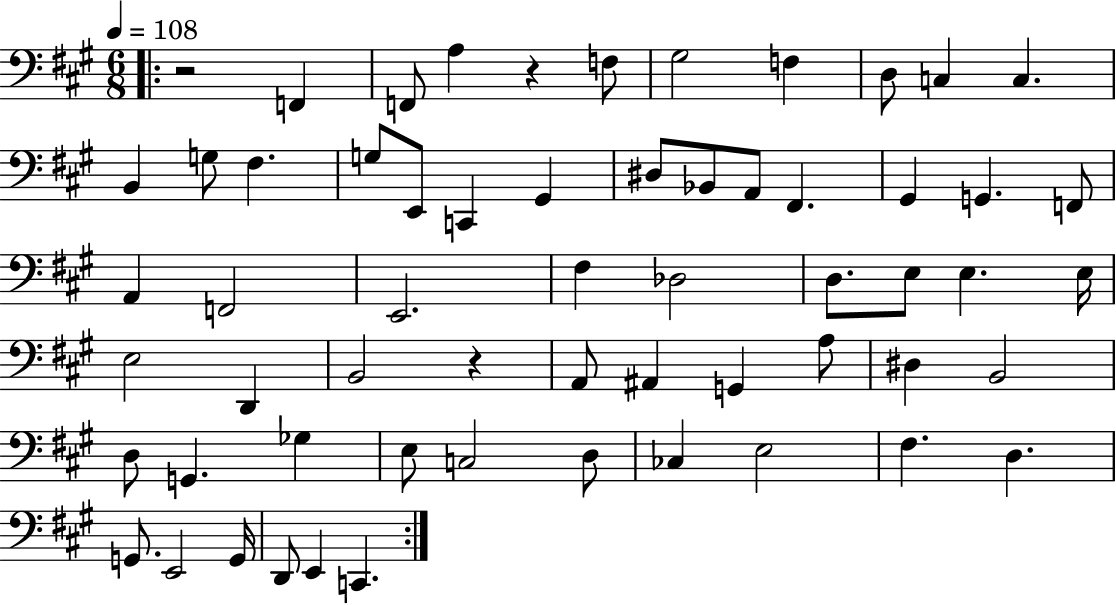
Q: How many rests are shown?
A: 3